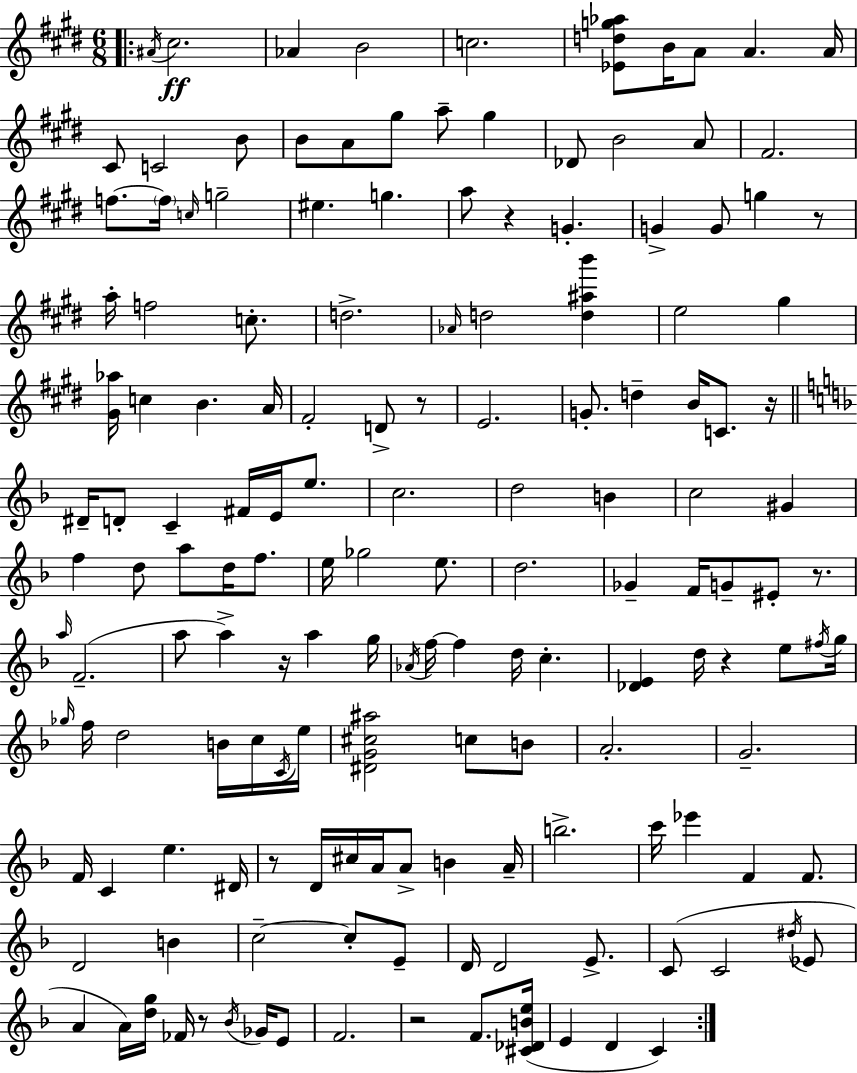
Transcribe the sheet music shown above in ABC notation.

X:1
T:
M:6/8
L:1/8
K:E
|: {/^A/2} !ff!c6 | _A2 B4 | =c6 | [_E=d=g_a] B/2 =A =A3 =A/2 |
C =C4 B | B A g !tenuto!a g2 | _D B4 A | F6 |
=f3/2- =f/2 {=c/2} !tenuto!=g4 | ^e3 =g3 | a z2 .=G3 | !accent!=G2 =G =g2 z |
.a/2 =f4 .=c3/2 | !accent!=d6 | {_A/2} =d4 [=d^ab']2 | e4 g2 |
[G_a]/2 =c2 B3 =A/2 | .F4 !accent!=D z | E6 | .=G3/2 !tenuto!=d2 B/2 =C3/2 z/2 ||
K:F
!tenuto!^D/2 .=D !tenuto!C2 ^F/2 E/2 e3/2 | c6 | d4 =B2 | c4 ^G2 |
f2 d a d/2 f3/2 | e/2 _g4 e3/2 | d6 | !tenuto!_G2 F/2 !tenuto!=G .^E z3/2 |
{a/2} (!tenuto!F6 | a !accent!a2) z/2 a2 g/2 | {/_A/2} f/2- f2 d/2 .c3 | [_DE]2 =d/2 z2 e {/^f/2} g/2 |
{_g/2} f/2 d4 =B/2 c/2 {/C/2} e/2 | [^DG^c^a]4 =c =B | .A6 | !tenuto!G6 |
F/2 C2 e3 ^D/2 | z D/2 ^c/2 A/2 !accent!A =B2 !tenuto!A/2 | !accent!=b6 | c'/2 _e'2 F2 F3/2 |
D4 =B2 | !tenuto!c4- .c !tenuto!E | D/2 D4 !accent!E3/2 | (C C4 {/^d/2} _E |
A2 A/2) [dg]/2 _F/2 z {/B/2} _G/2 E | F6 | z4 F3/2 ([^C_D=Be]/2 | E2 D2 C2) :|